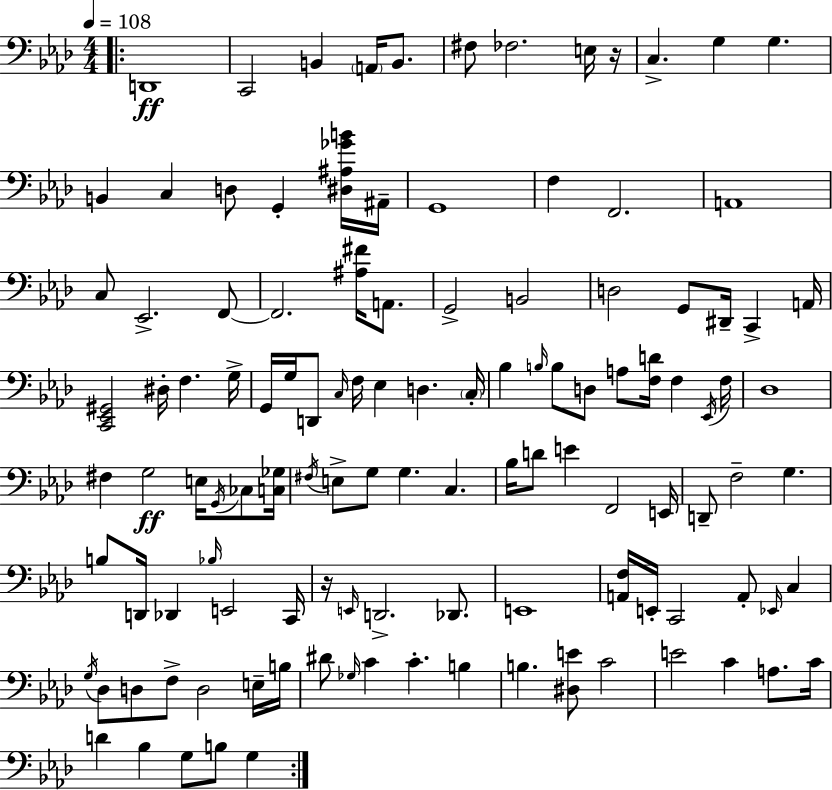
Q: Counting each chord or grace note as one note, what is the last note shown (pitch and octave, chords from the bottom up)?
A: G3